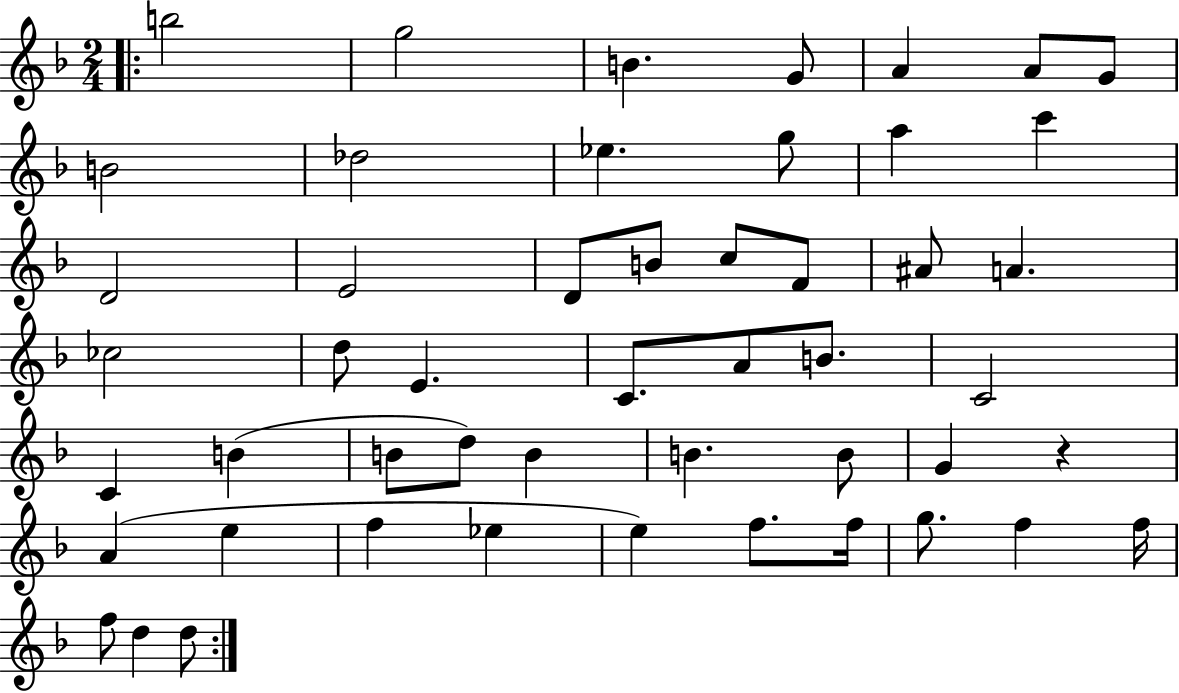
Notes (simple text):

B5/h G5/h B4/q. G4/e A4/q A4/e G4/e B4/h Db5/h Eb5/q. G5/e A5/q C6/q D4/h E4/h D4/e B4/e C5/e F4/e A#4/e A4/q. Cb5/h D5/e E4/q. C4/e. A4/e B4/e. C4/h C4/q B4/q B4/e D5/e B4/q B4/q. B4/e G4/q R/q A4/q E5/q F5/q Eb5/q E5/q F5/e. F5/s G5/e. F5/q F5/s F5/e D5/q D5/e